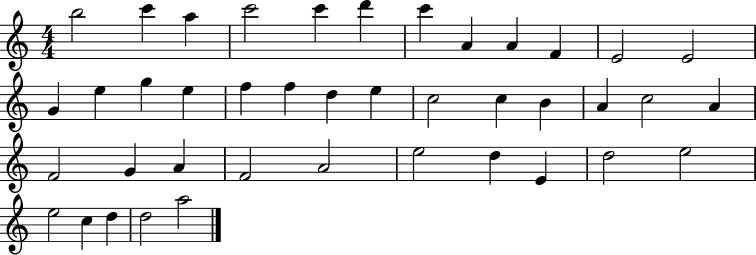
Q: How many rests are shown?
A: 0